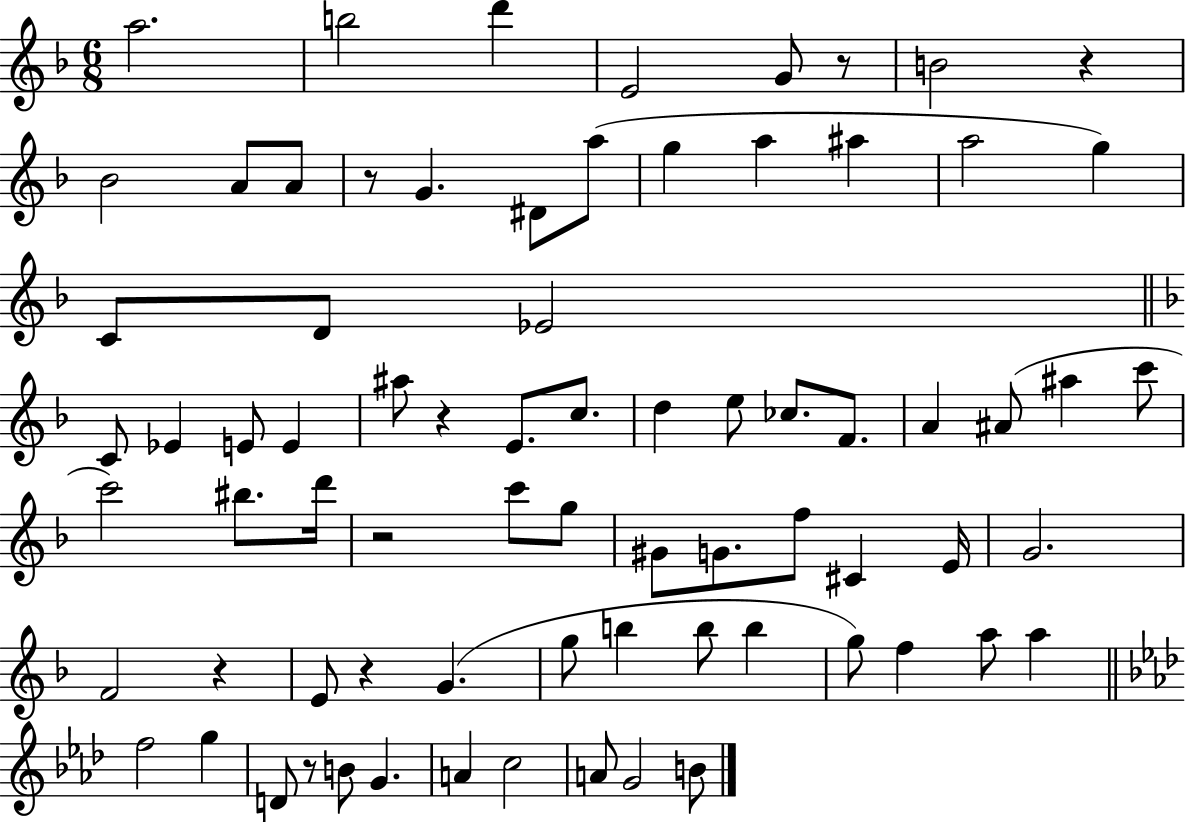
X:1
T:
M:6/8
L:1/8
K:F
a6 | =b4 d'2 | E4 G z | =B4 z2 |
B4 A A | z G3 ^D (a | g2 a2 ^a2 | a4 g2) |
C D _E4 ||
K:F
C _E2 =E =E2 | ^a z2 E3/2 c3/2 | d2 e _c3/2 F3/2 | A2 (^A ^a2 c' |
c'4) ^b3/2 d'/2 | z4 c' g | ^G =G3/2 f ^C2 E/2 | G6 |
F4 z2 | E z2 (G3 | g =b2 =b =b2 | g) f2 a a2 ||
K:Fm
f4 g2 | =D z =B G3 | =A2 c4 | =A G4 =B |]